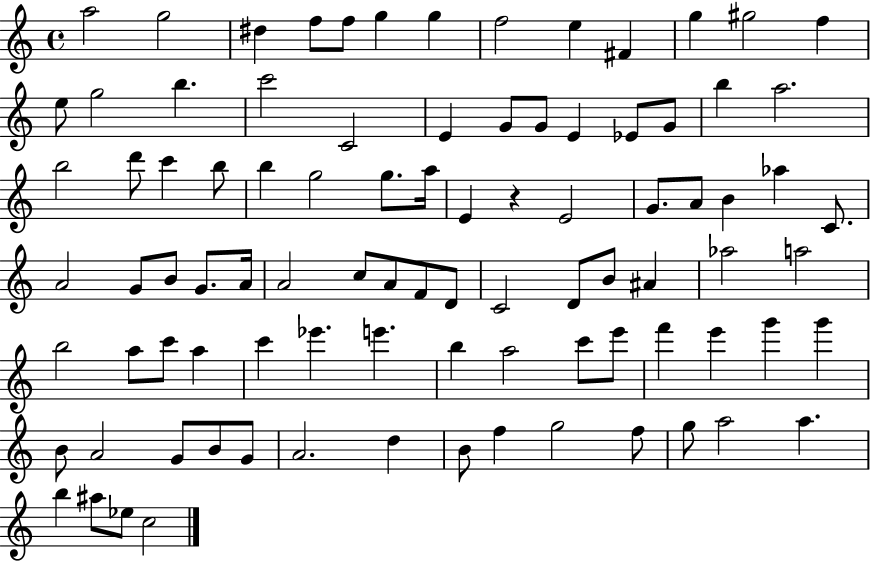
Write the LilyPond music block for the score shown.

{
  \clef treble
  \time 4/4
  \defaultTimeSignature
  \key c \major
  a''2 g''2 | dis''4 f''8 f''8 g''4 g''4 | f''2 e''4 fis'4 | g''4 gis''2 f''4 | \break e''8 g''2 b''4. | c'''2 c'2 | e'4 g'8 g'8 e'4 ees'8 g'8 | b''4 a''2. | \break b''2 d'''8 c'''4 b''8 | b''4 g''2 g''8. a''16 | e'4 r4 e'2 | g'8. a'8 b'4 aes''4 c'8. | \break a'2 g'8 b'8 g'8. a'16 | a'2 c''8 a'8 f'8 d'8 | c'2 d'8 b'8 ais'4 | aes''2 a''2 | \break b''2 a''8 c'''8 a''4 | c'''4 ees'''4. e'''4. | b''4 a''2 c'''8 e'''8 | f'''4 e'''4 g'''4 g'''4 | \break b'8 a'2 g'8 b'8 g'8 | a'2. d''4 | b'8 f''4 g''2 f''8 | g''8 a''2 a''4. | \break b''4 ais''8 ees''8 c''2 | \bar "|."
}